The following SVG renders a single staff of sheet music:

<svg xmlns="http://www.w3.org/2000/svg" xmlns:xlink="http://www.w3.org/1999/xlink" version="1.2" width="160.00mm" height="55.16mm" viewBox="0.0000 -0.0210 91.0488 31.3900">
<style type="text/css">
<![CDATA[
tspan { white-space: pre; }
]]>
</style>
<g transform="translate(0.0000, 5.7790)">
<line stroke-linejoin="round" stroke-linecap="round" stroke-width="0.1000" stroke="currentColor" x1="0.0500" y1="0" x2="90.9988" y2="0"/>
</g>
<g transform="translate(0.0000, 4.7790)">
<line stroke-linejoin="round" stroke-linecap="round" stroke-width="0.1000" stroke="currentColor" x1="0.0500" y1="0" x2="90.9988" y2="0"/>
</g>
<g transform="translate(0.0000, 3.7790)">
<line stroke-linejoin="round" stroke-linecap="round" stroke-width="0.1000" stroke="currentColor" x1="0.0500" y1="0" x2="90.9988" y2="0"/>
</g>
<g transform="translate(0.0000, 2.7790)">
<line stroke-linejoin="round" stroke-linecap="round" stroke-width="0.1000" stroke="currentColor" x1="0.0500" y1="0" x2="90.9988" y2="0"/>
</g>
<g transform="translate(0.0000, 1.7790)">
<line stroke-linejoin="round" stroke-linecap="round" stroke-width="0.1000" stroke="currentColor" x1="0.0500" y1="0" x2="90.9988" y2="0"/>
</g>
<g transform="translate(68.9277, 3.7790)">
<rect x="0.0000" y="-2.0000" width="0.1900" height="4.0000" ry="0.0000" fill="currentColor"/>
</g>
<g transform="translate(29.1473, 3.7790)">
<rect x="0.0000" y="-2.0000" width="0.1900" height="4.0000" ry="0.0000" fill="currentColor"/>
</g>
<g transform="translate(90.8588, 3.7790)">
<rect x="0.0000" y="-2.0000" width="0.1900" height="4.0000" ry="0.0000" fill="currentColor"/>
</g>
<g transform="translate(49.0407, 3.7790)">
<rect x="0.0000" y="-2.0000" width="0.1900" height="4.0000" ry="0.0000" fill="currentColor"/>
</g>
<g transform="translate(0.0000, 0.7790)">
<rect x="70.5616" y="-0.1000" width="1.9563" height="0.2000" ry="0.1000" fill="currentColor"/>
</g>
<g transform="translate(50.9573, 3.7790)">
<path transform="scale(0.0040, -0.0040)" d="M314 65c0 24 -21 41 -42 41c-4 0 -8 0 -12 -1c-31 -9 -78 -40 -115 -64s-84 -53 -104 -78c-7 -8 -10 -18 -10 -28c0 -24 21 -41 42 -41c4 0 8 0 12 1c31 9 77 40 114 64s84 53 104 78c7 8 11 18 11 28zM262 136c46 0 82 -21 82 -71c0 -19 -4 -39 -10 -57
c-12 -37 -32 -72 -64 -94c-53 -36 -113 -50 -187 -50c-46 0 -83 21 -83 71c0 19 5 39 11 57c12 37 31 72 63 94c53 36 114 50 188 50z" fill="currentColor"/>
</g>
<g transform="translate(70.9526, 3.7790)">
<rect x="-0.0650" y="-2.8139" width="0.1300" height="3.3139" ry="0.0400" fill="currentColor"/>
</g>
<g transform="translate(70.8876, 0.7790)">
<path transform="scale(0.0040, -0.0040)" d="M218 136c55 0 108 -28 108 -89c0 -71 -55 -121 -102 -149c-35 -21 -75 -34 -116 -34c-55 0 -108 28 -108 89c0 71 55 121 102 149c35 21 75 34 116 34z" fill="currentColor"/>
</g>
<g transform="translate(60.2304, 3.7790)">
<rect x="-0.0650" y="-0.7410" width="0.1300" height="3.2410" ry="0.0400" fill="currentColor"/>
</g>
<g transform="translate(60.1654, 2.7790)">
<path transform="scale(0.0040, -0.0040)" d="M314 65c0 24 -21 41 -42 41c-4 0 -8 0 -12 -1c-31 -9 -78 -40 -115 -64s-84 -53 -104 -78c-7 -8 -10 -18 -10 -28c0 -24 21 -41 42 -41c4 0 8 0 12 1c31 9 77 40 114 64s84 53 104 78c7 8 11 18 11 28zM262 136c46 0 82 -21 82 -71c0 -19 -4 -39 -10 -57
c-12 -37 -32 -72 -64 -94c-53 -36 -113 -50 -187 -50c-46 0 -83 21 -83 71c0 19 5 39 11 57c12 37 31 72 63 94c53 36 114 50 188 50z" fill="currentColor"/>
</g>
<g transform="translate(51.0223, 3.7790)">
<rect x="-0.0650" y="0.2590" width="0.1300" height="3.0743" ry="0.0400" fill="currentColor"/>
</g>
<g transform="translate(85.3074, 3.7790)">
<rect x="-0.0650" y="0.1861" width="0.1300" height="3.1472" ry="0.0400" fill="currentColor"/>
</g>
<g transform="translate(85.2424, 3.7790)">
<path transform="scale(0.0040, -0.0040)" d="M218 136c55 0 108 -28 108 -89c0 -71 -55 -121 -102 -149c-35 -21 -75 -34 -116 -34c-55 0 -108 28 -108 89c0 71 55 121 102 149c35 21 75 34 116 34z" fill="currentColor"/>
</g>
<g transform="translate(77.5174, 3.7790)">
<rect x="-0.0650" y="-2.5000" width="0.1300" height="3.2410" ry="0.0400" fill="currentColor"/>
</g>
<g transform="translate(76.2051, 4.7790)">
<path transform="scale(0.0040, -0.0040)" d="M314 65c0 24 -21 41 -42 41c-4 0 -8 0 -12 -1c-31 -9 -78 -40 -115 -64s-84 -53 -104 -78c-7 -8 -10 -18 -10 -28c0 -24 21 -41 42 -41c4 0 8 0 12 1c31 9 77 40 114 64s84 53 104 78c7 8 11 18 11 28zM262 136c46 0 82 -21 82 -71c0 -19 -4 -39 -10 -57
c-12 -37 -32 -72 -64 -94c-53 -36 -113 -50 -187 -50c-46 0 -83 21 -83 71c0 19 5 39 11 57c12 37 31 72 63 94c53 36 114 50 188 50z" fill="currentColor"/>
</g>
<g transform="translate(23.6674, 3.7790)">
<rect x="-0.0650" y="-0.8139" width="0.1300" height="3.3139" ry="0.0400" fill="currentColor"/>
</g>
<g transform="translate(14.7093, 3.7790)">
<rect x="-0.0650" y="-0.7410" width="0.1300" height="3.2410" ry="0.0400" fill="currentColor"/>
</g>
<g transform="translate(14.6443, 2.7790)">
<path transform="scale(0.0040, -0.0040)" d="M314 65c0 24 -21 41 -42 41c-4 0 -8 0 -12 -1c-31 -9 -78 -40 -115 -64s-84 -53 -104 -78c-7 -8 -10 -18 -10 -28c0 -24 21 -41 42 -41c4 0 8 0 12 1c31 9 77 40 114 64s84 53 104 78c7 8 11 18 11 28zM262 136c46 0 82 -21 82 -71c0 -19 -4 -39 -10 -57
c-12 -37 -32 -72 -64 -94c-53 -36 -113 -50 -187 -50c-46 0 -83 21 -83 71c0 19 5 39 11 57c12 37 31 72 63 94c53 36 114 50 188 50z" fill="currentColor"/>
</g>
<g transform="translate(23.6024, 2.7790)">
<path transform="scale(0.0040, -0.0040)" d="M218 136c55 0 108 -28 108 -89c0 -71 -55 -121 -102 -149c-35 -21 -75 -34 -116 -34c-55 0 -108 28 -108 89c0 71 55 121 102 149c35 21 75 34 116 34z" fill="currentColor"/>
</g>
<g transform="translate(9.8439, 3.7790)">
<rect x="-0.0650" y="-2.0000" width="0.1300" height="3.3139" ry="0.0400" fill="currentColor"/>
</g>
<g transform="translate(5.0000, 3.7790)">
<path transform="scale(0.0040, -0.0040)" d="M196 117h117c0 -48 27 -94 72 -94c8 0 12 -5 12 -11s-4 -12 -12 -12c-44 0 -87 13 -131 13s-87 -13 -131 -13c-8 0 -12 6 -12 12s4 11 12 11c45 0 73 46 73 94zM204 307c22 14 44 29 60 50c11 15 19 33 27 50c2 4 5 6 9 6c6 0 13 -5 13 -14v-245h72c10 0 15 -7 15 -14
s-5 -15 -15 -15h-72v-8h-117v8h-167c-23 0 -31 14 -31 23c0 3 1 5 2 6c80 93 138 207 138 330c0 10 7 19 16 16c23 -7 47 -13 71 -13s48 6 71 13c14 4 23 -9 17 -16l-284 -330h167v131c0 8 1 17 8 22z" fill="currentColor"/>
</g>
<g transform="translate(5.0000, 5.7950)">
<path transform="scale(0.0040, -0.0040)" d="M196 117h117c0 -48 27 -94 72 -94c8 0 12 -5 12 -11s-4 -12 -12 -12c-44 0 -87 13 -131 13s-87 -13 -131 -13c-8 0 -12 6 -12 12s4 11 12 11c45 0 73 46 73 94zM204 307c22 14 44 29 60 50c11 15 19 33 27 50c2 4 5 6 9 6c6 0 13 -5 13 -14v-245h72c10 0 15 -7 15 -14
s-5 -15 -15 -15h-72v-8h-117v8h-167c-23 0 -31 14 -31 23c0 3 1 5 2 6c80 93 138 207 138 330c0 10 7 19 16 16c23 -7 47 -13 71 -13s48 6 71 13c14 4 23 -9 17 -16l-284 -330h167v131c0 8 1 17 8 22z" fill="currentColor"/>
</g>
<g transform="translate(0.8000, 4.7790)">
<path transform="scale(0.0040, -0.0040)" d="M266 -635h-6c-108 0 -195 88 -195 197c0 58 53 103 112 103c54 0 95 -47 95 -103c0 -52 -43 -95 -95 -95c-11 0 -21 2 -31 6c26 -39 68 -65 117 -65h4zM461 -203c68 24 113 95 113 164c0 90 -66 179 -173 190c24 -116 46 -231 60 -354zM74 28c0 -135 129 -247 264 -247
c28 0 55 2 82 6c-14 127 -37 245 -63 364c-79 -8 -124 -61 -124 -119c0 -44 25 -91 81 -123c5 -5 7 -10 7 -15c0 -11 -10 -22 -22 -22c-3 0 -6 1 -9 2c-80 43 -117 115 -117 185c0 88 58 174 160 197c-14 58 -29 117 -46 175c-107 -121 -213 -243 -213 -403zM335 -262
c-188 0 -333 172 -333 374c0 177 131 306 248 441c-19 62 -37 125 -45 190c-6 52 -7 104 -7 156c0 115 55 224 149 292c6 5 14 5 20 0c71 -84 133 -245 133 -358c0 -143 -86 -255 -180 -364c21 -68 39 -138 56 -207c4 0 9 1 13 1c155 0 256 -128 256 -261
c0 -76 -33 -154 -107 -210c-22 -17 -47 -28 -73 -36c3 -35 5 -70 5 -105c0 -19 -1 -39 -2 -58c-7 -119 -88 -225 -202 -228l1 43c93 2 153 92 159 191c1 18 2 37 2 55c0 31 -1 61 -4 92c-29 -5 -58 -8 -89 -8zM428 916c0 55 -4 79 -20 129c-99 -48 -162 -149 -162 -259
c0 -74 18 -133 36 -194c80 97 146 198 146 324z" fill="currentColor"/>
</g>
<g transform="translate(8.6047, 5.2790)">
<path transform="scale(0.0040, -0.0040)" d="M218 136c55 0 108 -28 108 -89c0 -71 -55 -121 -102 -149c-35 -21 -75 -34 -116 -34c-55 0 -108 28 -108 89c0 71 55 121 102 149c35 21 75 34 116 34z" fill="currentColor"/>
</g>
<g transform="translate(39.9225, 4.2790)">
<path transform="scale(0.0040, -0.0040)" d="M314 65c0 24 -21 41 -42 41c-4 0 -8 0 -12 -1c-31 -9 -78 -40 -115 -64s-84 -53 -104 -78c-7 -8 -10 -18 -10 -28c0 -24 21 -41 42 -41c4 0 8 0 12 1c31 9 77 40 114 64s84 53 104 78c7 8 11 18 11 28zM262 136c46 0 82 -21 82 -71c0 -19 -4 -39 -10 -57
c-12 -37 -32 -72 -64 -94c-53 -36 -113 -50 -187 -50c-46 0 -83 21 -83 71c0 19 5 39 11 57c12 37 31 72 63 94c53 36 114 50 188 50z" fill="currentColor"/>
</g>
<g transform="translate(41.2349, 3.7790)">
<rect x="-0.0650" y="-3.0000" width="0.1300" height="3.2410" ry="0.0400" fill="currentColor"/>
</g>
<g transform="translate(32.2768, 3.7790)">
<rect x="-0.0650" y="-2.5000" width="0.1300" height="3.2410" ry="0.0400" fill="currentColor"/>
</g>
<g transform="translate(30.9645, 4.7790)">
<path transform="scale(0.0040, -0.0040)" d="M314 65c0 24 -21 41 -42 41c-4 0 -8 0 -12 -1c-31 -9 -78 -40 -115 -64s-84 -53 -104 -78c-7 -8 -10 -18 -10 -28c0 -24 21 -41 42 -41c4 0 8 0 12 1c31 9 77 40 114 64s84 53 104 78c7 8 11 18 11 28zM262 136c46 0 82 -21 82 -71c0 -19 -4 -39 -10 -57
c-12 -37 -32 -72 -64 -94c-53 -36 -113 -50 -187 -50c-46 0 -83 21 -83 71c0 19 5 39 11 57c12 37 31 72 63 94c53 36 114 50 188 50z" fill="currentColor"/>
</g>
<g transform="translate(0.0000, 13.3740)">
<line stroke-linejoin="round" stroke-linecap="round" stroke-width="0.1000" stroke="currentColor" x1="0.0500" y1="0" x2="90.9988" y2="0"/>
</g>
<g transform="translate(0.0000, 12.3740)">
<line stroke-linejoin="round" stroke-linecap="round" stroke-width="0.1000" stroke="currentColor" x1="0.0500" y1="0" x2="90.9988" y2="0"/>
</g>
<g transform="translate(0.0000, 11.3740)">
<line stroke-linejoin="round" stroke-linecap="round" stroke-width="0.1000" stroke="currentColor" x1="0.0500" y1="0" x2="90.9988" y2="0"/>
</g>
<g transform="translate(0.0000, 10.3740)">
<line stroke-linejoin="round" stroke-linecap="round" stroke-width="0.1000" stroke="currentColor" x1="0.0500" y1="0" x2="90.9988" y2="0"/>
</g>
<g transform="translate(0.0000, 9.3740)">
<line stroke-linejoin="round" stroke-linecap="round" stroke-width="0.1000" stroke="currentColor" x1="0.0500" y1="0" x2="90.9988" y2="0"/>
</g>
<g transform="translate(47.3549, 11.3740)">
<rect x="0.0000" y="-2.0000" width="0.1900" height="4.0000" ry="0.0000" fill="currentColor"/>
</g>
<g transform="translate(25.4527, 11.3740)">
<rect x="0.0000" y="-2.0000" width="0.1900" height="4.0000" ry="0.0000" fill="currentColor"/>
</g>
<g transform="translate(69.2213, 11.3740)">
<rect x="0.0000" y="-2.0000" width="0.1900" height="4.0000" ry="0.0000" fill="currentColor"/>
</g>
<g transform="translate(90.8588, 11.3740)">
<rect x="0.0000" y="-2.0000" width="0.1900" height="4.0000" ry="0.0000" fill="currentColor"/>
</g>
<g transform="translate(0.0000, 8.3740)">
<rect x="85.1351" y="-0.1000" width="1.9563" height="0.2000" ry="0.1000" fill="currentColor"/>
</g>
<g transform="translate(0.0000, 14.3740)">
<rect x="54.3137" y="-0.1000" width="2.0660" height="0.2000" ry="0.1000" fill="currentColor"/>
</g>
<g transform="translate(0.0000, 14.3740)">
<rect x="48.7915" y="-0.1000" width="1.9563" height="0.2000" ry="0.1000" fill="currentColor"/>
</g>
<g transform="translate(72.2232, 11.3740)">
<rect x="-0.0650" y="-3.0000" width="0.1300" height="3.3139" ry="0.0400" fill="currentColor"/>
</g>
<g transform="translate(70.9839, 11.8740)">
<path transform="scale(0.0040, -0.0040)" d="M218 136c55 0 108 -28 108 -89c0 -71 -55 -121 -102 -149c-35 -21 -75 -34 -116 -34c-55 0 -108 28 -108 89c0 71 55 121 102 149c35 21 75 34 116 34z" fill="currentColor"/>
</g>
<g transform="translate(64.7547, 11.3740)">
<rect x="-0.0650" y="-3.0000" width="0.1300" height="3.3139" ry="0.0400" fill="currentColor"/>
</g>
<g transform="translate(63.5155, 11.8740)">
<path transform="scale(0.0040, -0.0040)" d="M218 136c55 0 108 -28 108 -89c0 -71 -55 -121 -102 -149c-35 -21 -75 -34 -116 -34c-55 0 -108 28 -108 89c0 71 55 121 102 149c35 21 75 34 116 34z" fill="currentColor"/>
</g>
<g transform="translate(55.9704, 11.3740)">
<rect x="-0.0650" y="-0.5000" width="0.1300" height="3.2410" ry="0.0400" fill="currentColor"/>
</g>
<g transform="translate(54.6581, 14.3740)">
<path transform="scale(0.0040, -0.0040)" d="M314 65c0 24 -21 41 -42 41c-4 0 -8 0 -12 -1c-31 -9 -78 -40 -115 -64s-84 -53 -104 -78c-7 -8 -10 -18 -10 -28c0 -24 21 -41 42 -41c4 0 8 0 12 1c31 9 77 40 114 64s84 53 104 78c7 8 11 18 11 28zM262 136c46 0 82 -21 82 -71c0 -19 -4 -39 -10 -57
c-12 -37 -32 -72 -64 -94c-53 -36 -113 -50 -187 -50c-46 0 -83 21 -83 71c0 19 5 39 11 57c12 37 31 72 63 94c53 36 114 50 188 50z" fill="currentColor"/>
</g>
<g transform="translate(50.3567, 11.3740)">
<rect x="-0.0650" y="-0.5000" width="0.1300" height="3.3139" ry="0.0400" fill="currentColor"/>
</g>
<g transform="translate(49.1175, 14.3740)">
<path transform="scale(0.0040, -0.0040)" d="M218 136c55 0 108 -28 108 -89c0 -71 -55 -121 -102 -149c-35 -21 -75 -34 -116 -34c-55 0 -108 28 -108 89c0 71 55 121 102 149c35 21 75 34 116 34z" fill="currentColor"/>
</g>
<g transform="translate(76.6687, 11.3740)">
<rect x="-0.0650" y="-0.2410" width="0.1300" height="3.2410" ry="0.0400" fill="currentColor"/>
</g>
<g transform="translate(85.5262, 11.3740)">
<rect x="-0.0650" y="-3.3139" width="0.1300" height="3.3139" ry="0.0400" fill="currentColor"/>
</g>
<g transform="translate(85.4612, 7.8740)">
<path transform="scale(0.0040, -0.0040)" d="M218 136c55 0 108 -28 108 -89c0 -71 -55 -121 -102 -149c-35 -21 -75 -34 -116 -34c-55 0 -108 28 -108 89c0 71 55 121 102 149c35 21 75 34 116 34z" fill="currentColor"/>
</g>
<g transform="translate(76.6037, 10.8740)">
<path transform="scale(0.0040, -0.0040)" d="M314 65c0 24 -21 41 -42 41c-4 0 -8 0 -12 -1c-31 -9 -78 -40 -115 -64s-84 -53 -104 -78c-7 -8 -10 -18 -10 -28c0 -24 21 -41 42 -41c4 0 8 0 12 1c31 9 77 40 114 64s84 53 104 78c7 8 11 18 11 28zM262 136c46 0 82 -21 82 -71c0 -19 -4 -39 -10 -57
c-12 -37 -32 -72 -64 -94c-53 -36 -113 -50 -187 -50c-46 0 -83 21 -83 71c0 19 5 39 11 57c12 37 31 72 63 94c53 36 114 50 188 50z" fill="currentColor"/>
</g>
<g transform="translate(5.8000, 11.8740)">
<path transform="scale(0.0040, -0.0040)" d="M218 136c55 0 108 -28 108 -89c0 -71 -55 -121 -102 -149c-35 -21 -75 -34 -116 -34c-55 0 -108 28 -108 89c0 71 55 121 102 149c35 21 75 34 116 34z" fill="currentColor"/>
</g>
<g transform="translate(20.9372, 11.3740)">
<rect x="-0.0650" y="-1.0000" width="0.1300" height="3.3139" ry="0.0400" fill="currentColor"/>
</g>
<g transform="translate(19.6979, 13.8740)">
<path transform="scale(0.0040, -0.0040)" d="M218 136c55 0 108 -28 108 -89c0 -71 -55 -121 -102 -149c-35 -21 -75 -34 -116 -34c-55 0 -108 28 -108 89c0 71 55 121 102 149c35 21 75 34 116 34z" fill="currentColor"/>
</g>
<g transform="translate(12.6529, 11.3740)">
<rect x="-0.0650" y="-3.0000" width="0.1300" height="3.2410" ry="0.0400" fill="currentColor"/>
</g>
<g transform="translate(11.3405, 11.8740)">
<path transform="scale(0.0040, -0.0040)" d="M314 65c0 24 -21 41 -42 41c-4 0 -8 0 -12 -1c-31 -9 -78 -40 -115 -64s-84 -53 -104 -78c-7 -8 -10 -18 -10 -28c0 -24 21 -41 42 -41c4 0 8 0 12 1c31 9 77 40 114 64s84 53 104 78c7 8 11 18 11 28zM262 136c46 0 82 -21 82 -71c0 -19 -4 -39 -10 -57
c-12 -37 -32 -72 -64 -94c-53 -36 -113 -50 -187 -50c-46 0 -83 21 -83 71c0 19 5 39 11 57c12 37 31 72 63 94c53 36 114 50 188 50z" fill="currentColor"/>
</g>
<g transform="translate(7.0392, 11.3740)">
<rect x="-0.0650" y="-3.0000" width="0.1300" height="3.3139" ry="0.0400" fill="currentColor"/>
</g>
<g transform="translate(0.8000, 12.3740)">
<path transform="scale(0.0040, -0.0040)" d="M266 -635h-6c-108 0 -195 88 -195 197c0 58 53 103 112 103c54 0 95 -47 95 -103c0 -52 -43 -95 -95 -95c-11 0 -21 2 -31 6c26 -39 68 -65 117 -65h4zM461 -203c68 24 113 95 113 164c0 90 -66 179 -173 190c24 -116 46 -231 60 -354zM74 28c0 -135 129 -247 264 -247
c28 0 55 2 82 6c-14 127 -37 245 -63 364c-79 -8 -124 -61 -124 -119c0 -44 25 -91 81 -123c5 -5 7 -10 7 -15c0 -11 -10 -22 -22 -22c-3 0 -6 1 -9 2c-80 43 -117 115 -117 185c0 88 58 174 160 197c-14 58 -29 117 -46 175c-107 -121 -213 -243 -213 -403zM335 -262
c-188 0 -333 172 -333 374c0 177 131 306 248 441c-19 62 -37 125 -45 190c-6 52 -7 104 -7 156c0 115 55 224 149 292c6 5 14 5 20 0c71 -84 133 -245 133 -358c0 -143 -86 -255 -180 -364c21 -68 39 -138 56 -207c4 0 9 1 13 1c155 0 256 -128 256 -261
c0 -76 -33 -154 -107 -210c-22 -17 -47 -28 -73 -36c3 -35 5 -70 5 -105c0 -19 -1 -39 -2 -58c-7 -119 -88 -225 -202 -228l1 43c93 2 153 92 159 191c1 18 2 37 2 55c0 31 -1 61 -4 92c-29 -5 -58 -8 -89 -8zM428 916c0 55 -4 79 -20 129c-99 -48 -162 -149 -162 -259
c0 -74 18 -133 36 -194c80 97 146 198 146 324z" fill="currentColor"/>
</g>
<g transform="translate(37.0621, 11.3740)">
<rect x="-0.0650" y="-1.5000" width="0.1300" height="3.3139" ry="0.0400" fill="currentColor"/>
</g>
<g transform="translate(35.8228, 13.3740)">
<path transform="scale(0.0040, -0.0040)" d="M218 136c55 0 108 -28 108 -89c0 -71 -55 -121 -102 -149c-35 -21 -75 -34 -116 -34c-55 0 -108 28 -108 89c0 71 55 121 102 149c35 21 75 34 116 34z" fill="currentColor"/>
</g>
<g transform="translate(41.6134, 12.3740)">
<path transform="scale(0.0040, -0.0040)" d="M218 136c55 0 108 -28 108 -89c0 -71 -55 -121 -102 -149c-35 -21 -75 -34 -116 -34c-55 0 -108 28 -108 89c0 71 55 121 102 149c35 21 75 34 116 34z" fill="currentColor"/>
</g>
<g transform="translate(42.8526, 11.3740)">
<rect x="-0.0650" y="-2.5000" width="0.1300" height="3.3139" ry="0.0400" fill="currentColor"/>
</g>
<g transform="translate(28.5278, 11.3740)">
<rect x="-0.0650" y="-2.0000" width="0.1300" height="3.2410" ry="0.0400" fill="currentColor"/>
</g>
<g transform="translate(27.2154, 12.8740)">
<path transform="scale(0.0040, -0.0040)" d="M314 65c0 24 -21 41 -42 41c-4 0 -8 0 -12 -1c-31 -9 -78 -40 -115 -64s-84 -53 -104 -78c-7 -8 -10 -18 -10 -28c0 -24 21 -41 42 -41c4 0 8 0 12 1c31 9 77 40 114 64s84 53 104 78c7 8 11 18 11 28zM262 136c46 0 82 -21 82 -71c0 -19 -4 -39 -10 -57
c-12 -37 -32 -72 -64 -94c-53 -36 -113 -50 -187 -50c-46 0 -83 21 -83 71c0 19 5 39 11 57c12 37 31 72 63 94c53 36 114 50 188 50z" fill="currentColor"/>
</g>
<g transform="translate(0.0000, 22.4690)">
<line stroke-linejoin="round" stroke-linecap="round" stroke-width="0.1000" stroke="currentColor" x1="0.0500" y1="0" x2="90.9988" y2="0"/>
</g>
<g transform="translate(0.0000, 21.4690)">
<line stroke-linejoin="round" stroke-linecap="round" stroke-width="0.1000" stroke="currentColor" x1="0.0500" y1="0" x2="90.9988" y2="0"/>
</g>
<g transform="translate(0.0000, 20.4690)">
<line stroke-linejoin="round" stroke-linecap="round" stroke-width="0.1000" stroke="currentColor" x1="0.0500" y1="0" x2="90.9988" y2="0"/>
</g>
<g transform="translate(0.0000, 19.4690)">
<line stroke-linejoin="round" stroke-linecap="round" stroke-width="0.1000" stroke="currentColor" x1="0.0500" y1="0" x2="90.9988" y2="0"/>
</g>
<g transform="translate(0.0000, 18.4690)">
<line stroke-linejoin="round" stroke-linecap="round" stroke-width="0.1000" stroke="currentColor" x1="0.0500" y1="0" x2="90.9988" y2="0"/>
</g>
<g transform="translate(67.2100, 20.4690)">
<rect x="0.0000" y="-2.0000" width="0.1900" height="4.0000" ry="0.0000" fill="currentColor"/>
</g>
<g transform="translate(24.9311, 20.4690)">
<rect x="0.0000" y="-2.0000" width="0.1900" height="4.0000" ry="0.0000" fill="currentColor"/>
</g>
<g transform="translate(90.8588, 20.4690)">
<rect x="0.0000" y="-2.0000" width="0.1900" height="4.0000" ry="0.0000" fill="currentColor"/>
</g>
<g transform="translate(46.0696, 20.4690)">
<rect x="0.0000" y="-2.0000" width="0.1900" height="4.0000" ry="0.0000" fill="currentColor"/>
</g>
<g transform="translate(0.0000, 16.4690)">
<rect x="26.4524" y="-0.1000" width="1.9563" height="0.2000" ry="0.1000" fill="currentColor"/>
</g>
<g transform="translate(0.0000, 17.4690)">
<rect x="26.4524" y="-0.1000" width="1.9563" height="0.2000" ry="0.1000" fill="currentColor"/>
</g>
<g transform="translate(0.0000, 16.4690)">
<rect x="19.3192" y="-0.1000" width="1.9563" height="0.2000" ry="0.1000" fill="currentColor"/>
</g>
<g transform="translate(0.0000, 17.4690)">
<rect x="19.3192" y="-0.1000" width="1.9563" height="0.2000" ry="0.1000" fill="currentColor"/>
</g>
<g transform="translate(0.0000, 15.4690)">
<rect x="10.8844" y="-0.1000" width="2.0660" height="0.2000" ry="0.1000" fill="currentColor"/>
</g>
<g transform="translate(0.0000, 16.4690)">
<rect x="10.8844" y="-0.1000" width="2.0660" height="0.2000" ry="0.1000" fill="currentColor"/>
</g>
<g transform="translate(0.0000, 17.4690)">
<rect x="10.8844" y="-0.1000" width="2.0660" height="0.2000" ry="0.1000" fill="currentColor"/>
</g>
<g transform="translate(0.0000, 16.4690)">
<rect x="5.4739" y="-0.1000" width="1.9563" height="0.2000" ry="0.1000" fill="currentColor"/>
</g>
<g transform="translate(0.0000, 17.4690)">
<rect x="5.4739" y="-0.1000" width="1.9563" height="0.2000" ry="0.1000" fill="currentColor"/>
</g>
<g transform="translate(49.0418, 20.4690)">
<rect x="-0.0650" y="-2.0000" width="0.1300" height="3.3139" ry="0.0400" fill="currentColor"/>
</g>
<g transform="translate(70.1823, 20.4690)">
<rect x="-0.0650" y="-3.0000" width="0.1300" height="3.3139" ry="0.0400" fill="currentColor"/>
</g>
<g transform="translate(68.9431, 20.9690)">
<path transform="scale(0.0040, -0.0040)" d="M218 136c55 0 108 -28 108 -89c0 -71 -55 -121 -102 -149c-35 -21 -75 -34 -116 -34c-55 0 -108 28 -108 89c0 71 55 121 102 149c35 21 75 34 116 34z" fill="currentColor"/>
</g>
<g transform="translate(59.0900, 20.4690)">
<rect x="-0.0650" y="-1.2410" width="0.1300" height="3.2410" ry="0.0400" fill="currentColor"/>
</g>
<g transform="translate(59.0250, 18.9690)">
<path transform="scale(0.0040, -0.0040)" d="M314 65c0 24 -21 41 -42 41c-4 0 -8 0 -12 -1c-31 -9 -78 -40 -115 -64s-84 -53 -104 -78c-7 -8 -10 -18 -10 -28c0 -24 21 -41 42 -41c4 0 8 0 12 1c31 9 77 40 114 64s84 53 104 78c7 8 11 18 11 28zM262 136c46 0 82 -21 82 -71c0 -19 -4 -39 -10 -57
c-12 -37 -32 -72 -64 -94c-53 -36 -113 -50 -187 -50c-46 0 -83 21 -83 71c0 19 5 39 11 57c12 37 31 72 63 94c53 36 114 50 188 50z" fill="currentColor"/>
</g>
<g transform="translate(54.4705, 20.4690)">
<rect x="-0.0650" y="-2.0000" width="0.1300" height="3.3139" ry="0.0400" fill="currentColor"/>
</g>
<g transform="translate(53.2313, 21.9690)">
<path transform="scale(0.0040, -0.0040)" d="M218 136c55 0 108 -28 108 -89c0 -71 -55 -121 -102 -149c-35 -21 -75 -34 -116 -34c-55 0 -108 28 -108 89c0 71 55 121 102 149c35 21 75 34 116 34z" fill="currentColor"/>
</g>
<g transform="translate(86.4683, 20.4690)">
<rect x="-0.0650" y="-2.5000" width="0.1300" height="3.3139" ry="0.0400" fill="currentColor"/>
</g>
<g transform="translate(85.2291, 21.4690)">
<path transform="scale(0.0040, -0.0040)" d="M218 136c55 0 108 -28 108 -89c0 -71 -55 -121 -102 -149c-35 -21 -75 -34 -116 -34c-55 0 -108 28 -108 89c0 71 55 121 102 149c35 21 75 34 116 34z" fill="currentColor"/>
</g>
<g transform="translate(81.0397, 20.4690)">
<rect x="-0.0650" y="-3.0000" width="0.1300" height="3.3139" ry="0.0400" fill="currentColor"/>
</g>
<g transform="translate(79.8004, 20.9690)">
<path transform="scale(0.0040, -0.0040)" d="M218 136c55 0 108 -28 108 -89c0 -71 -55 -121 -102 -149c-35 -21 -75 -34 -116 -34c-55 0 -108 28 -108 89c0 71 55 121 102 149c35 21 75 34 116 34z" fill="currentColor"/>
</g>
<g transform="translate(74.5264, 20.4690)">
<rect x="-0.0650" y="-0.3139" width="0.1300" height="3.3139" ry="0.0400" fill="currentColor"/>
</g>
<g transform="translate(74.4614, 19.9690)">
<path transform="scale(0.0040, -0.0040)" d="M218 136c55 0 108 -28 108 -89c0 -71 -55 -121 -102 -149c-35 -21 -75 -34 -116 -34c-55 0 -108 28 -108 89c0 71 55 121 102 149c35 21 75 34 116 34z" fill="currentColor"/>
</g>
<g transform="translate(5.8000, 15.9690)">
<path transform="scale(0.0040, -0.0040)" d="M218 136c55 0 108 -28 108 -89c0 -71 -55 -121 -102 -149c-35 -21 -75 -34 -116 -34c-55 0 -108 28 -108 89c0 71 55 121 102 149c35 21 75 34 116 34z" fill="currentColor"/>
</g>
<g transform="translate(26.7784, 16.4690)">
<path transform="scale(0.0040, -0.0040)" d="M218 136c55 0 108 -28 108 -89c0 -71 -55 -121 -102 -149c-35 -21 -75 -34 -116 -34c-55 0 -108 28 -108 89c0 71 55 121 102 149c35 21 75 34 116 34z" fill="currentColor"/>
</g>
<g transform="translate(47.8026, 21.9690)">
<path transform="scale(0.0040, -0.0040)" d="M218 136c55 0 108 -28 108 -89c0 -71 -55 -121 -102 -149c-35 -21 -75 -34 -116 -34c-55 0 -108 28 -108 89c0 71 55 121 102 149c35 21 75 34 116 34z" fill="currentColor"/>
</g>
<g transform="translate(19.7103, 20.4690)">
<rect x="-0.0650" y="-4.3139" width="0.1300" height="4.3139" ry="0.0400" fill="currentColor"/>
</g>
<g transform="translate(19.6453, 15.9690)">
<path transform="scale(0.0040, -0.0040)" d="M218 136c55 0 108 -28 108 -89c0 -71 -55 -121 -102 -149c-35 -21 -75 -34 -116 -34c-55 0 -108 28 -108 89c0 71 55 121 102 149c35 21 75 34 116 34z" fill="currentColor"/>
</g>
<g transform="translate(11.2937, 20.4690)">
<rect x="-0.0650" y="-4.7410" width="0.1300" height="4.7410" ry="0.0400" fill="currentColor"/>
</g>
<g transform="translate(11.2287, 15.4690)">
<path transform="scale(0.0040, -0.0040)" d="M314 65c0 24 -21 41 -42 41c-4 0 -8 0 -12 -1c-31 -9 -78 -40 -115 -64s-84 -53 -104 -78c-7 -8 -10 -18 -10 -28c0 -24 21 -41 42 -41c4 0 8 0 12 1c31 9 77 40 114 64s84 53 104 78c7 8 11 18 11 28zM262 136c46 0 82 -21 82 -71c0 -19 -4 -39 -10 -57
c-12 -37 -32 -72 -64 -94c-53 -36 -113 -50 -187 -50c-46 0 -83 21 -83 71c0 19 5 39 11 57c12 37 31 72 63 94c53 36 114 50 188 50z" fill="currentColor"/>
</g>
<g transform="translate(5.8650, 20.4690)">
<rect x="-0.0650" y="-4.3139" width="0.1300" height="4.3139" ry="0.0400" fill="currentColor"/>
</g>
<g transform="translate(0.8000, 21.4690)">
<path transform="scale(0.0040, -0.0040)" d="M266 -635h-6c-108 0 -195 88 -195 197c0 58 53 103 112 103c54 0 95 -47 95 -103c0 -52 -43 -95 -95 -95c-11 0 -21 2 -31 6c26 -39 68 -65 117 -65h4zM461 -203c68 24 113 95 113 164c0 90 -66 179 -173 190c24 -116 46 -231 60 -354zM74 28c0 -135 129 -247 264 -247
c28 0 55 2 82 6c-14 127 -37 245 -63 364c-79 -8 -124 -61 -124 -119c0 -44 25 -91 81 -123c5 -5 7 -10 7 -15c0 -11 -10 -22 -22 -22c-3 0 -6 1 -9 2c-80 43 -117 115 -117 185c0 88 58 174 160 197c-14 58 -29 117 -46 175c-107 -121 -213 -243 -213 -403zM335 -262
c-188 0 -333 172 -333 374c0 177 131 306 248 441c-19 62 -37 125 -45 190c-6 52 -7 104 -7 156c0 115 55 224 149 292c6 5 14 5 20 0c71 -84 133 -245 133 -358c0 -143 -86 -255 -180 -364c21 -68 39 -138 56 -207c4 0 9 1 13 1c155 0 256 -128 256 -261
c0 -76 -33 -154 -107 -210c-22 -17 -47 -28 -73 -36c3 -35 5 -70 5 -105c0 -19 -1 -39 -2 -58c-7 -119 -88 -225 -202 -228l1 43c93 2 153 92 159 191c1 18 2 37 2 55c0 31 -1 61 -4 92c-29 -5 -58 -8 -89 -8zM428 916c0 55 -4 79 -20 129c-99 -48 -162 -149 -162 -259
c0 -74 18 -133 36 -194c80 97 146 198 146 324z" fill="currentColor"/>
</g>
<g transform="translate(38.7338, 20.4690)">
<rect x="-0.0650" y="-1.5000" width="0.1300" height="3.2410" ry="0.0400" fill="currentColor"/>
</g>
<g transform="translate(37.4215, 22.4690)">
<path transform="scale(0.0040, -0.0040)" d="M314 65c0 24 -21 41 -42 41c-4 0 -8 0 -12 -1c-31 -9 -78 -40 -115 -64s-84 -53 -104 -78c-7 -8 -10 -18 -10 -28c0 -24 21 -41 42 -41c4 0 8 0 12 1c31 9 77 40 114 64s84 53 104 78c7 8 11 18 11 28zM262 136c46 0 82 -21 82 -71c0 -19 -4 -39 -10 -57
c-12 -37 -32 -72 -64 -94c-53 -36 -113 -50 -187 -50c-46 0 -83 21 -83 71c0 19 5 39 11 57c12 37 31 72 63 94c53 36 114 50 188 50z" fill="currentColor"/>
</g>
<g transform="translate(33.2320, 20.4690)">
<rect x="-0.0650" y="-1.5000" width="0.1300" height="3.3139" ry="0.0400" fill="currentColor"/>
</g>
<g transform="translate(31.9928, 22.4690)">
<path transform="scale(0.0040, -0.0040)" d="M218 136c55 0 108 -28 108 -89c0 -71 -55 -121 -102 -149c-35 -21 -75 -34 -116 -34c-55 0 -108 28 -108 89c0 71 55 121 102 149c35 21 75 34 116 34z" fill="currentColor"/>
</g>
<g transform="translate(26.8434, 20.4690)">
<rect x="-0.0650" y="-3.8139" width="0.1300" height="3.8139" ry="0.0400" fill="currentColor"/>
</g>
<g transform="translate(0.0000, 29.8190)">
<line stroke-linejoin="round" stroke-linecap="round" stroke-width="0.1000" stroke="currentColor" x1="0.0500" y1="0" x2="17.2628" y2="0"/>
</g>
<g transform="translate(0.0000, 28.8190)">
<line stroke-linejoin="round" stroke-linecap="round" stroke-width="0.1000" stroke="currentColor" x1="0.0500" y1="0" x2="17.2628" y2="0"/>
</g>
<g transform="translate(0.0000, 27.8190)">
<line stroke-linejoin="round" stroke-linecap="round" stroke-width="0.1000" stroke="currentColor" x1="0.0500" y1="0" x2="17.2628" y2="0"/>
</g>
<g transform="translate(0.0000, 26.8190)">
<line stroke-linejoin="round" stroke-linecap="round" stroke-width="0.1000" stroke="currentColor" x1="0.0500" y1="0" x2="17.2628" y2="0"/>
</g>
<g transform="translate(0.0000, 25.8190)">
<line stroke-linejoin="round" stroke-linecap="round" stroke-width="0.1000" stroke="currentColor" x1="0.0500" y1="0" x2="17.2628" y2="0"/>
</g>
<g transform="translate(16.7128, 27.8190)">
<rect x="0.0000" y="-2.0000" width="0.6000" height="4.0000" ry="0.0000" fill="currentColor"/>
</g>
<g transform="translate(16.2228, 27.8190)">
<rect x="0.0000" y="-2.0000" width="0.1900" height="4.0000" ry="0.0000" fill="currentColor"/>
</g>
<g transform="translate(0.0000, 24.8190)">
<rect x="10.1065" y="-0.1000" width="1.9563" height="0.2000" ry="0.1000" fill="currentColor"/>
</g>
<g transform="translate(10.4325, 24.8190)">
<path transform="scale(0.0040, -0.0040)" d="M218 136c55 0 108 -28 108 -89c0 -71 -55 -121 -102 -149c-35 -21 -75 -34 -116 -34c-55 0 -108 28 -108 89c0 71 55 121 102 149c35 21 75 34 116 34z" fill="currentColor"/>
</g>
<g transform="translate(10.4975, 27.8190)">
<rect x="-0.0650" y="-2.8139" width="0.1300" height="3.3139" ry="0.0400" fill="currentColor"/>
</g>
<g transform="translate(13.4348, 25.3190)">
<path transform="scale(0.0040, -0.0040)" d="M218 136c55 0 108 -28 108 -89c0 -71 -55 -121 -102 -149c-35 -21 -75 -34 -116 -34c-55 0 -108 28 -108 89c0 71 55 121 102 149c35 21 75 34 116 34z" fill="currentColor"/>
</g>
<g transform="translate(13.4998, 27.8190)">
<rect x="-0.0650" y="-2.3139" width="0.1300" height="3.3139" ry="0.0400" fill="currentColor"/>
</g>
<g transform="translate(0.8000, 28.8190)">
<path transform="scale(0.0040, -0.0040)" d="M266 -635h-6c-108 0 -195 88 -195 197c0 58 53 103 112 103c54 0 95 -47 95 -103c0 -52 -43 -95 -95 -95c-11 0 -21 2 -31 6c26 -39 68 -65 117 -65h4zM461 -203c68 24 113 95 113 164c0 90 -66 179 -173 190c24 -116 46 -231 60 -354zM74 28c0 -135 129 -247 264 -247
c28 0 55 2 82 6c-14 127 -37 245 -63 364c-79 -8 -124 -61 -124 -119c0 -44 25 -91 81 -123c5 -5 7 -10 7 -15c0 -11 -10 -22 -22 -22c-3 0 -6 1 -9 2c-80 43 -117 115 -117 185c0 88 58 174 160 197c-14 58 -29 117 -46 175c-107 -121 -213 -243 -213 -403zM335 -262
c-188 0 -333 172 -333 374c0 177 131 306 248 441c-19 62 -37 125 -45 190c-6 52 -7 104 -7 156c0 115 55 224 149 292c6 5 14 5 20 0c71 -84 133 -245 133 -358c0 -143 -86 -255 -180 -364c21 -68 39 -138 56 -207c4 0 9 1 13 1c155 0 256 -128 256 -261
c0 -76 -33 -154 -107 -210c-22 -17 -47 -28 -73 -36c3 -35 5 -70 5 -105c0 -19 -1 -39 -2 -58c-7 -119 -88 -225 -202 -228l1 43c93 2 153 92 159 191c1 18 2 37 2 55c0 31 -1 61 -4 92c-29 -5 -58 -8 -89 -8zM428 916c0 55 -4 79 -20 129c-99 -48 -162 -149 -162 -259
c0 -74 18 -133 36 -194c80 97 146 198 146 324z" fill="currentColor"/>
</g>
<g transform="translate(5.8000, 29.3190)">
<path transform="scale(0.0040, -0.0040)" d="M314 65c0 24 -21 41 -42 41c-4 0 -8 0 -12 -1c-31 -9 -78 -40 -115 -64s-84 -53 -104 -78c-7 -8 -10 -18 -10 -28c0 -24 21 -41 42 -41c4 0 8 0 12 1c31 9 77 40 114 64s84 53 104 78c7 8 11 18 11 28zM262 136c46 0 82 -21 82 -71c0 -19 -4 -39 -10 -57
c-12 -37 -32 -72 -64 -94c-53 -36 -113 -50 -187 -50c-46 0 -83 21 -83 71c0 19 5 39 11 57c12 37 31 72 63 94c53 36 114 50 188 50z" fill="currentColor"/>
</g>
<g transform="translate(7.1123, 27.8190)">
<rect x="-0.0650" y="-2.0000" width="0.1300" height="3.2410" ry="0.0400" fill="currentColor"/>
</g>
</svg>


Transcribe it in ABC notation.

X:1
T:
M:4/4
L:1/8
K:C
F2 d4 d2 | G4 A4 | B4 d4 | a2 G4 B2 |
A2 A4 D2 | F4 E2 G2 | C2 C4 A2 | A2 c4 b2 |
d'2 e'4 d'2 | c'2 E2 E4 | F2 F2 e4 | A2 c2 A2 G2 |
F4 a2 g2 |]